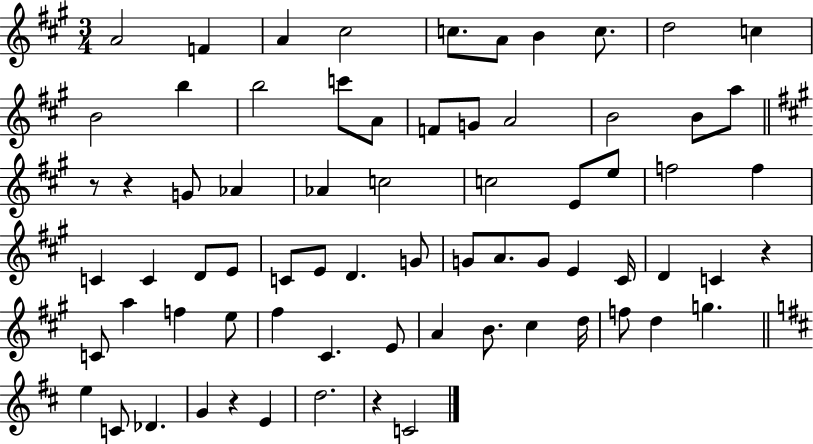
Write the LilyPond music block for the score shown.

{
  \clef treble
  \numericTimeSignature
  \time 3/4
  \key a \major
  a'2 f'4 | a'4 cis''2 | c''8. a'8 b'4 c''8. | d''2 c''4 | \break b'2 b''4 | b''2 c'''8 a'8 | f'8 g'8 a'2 | b'2 b'8 a''8 | \break \bar "||" \break \key a \major r8 r4 g'8 aes'4 | aes'4 c''2 | c''2 e'8 e''8 | f''2 f''4 | \break c'4 c'4 d'8 e'8 | c'8 e'8 d'4. g'8 | g'8 a'8. g'8 e'4 cis'16 | d'4 c'4 r4 | \break c'8 a''4 f''4 e''8 | fis''4 cis'4. e'8 | a'4 b'8. cis''4 d''16 | f''8 d''4 g''4. | \break \bar "||" \break \key b \minor e''4 c'8 des'4. | g'4 r4 e'4 | d''2. | r4 c'2 | \break \bar "|."
}